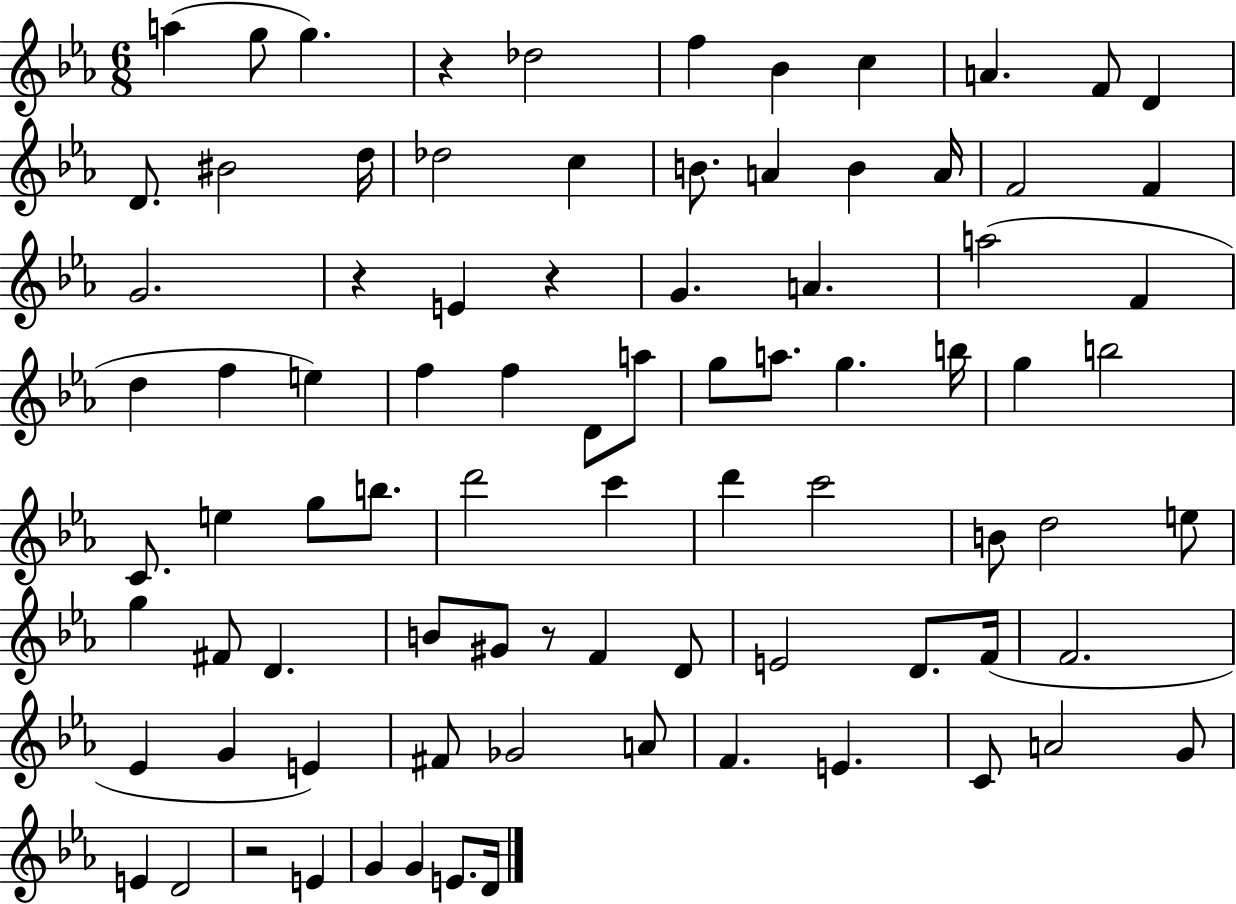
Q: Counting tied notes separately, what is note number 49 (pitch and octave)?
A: B4